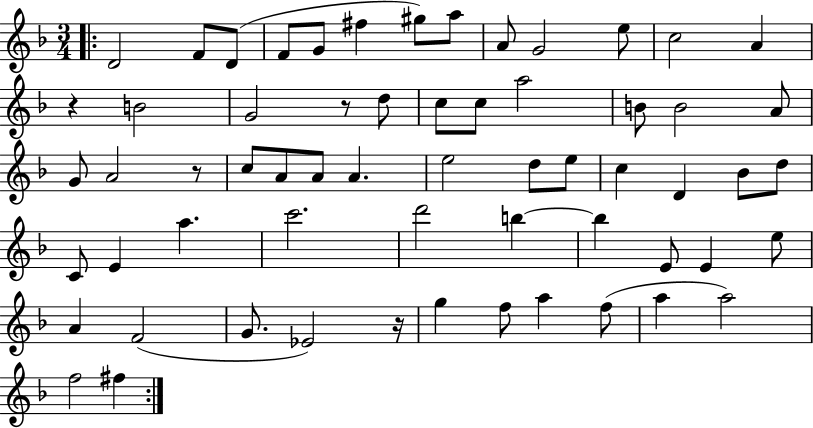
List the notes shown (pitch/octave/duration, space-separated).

D4/h F4/e D4/e F4/e G4/e F#5/q G#5/e A5/e A4/e G4/h E5/e C5/h A4/q R/q B4/h G4/h R/e D5/e C5/e C5/e A5/h B4/e B4/h A4/e G4/e A4/h R/e C5/e A4/e A4/e A4/q. E5/h D5/e E5/e C5/q D4/q Bb4/e D5/e C4/e E4/q A5/q. C6/h. D6/h B5/q B5/q E4/e E4/q E5/e A4/q F4/h G4/e. Eb4/h R/s G5/q F5/e A5/q F5/e A5/q A5/h F5/h F#5/q